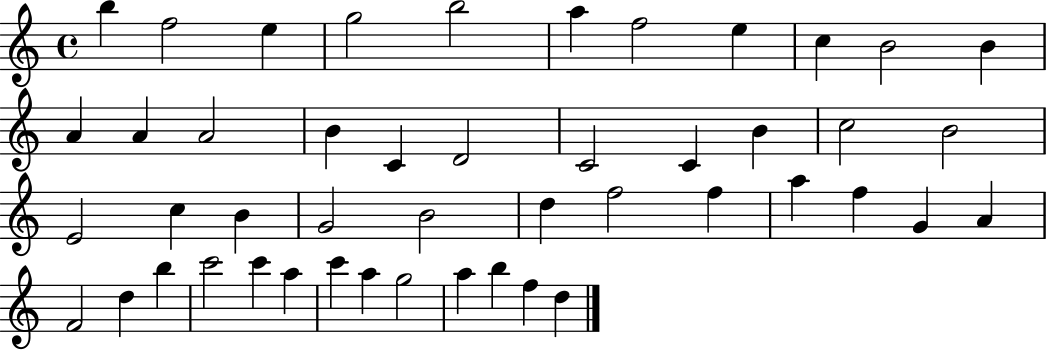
X:1
T:
M:C
L:1/8
K:C
b2 f4 e2 | g4 b4 | a2 f4 e2 | c2 B4 B2 |
A2 A2 A4 | B2 C2 D4 | C4 C2 B2 | c4 B4 |
E4 c2 B2 | G4 B4 | d2 f4 f2 | a2 f2 G2 A2 |
F4 d2 b2 | c'4 c'2 a2 | c'2 a2 g4 | a2 b2 f2 d2 |]